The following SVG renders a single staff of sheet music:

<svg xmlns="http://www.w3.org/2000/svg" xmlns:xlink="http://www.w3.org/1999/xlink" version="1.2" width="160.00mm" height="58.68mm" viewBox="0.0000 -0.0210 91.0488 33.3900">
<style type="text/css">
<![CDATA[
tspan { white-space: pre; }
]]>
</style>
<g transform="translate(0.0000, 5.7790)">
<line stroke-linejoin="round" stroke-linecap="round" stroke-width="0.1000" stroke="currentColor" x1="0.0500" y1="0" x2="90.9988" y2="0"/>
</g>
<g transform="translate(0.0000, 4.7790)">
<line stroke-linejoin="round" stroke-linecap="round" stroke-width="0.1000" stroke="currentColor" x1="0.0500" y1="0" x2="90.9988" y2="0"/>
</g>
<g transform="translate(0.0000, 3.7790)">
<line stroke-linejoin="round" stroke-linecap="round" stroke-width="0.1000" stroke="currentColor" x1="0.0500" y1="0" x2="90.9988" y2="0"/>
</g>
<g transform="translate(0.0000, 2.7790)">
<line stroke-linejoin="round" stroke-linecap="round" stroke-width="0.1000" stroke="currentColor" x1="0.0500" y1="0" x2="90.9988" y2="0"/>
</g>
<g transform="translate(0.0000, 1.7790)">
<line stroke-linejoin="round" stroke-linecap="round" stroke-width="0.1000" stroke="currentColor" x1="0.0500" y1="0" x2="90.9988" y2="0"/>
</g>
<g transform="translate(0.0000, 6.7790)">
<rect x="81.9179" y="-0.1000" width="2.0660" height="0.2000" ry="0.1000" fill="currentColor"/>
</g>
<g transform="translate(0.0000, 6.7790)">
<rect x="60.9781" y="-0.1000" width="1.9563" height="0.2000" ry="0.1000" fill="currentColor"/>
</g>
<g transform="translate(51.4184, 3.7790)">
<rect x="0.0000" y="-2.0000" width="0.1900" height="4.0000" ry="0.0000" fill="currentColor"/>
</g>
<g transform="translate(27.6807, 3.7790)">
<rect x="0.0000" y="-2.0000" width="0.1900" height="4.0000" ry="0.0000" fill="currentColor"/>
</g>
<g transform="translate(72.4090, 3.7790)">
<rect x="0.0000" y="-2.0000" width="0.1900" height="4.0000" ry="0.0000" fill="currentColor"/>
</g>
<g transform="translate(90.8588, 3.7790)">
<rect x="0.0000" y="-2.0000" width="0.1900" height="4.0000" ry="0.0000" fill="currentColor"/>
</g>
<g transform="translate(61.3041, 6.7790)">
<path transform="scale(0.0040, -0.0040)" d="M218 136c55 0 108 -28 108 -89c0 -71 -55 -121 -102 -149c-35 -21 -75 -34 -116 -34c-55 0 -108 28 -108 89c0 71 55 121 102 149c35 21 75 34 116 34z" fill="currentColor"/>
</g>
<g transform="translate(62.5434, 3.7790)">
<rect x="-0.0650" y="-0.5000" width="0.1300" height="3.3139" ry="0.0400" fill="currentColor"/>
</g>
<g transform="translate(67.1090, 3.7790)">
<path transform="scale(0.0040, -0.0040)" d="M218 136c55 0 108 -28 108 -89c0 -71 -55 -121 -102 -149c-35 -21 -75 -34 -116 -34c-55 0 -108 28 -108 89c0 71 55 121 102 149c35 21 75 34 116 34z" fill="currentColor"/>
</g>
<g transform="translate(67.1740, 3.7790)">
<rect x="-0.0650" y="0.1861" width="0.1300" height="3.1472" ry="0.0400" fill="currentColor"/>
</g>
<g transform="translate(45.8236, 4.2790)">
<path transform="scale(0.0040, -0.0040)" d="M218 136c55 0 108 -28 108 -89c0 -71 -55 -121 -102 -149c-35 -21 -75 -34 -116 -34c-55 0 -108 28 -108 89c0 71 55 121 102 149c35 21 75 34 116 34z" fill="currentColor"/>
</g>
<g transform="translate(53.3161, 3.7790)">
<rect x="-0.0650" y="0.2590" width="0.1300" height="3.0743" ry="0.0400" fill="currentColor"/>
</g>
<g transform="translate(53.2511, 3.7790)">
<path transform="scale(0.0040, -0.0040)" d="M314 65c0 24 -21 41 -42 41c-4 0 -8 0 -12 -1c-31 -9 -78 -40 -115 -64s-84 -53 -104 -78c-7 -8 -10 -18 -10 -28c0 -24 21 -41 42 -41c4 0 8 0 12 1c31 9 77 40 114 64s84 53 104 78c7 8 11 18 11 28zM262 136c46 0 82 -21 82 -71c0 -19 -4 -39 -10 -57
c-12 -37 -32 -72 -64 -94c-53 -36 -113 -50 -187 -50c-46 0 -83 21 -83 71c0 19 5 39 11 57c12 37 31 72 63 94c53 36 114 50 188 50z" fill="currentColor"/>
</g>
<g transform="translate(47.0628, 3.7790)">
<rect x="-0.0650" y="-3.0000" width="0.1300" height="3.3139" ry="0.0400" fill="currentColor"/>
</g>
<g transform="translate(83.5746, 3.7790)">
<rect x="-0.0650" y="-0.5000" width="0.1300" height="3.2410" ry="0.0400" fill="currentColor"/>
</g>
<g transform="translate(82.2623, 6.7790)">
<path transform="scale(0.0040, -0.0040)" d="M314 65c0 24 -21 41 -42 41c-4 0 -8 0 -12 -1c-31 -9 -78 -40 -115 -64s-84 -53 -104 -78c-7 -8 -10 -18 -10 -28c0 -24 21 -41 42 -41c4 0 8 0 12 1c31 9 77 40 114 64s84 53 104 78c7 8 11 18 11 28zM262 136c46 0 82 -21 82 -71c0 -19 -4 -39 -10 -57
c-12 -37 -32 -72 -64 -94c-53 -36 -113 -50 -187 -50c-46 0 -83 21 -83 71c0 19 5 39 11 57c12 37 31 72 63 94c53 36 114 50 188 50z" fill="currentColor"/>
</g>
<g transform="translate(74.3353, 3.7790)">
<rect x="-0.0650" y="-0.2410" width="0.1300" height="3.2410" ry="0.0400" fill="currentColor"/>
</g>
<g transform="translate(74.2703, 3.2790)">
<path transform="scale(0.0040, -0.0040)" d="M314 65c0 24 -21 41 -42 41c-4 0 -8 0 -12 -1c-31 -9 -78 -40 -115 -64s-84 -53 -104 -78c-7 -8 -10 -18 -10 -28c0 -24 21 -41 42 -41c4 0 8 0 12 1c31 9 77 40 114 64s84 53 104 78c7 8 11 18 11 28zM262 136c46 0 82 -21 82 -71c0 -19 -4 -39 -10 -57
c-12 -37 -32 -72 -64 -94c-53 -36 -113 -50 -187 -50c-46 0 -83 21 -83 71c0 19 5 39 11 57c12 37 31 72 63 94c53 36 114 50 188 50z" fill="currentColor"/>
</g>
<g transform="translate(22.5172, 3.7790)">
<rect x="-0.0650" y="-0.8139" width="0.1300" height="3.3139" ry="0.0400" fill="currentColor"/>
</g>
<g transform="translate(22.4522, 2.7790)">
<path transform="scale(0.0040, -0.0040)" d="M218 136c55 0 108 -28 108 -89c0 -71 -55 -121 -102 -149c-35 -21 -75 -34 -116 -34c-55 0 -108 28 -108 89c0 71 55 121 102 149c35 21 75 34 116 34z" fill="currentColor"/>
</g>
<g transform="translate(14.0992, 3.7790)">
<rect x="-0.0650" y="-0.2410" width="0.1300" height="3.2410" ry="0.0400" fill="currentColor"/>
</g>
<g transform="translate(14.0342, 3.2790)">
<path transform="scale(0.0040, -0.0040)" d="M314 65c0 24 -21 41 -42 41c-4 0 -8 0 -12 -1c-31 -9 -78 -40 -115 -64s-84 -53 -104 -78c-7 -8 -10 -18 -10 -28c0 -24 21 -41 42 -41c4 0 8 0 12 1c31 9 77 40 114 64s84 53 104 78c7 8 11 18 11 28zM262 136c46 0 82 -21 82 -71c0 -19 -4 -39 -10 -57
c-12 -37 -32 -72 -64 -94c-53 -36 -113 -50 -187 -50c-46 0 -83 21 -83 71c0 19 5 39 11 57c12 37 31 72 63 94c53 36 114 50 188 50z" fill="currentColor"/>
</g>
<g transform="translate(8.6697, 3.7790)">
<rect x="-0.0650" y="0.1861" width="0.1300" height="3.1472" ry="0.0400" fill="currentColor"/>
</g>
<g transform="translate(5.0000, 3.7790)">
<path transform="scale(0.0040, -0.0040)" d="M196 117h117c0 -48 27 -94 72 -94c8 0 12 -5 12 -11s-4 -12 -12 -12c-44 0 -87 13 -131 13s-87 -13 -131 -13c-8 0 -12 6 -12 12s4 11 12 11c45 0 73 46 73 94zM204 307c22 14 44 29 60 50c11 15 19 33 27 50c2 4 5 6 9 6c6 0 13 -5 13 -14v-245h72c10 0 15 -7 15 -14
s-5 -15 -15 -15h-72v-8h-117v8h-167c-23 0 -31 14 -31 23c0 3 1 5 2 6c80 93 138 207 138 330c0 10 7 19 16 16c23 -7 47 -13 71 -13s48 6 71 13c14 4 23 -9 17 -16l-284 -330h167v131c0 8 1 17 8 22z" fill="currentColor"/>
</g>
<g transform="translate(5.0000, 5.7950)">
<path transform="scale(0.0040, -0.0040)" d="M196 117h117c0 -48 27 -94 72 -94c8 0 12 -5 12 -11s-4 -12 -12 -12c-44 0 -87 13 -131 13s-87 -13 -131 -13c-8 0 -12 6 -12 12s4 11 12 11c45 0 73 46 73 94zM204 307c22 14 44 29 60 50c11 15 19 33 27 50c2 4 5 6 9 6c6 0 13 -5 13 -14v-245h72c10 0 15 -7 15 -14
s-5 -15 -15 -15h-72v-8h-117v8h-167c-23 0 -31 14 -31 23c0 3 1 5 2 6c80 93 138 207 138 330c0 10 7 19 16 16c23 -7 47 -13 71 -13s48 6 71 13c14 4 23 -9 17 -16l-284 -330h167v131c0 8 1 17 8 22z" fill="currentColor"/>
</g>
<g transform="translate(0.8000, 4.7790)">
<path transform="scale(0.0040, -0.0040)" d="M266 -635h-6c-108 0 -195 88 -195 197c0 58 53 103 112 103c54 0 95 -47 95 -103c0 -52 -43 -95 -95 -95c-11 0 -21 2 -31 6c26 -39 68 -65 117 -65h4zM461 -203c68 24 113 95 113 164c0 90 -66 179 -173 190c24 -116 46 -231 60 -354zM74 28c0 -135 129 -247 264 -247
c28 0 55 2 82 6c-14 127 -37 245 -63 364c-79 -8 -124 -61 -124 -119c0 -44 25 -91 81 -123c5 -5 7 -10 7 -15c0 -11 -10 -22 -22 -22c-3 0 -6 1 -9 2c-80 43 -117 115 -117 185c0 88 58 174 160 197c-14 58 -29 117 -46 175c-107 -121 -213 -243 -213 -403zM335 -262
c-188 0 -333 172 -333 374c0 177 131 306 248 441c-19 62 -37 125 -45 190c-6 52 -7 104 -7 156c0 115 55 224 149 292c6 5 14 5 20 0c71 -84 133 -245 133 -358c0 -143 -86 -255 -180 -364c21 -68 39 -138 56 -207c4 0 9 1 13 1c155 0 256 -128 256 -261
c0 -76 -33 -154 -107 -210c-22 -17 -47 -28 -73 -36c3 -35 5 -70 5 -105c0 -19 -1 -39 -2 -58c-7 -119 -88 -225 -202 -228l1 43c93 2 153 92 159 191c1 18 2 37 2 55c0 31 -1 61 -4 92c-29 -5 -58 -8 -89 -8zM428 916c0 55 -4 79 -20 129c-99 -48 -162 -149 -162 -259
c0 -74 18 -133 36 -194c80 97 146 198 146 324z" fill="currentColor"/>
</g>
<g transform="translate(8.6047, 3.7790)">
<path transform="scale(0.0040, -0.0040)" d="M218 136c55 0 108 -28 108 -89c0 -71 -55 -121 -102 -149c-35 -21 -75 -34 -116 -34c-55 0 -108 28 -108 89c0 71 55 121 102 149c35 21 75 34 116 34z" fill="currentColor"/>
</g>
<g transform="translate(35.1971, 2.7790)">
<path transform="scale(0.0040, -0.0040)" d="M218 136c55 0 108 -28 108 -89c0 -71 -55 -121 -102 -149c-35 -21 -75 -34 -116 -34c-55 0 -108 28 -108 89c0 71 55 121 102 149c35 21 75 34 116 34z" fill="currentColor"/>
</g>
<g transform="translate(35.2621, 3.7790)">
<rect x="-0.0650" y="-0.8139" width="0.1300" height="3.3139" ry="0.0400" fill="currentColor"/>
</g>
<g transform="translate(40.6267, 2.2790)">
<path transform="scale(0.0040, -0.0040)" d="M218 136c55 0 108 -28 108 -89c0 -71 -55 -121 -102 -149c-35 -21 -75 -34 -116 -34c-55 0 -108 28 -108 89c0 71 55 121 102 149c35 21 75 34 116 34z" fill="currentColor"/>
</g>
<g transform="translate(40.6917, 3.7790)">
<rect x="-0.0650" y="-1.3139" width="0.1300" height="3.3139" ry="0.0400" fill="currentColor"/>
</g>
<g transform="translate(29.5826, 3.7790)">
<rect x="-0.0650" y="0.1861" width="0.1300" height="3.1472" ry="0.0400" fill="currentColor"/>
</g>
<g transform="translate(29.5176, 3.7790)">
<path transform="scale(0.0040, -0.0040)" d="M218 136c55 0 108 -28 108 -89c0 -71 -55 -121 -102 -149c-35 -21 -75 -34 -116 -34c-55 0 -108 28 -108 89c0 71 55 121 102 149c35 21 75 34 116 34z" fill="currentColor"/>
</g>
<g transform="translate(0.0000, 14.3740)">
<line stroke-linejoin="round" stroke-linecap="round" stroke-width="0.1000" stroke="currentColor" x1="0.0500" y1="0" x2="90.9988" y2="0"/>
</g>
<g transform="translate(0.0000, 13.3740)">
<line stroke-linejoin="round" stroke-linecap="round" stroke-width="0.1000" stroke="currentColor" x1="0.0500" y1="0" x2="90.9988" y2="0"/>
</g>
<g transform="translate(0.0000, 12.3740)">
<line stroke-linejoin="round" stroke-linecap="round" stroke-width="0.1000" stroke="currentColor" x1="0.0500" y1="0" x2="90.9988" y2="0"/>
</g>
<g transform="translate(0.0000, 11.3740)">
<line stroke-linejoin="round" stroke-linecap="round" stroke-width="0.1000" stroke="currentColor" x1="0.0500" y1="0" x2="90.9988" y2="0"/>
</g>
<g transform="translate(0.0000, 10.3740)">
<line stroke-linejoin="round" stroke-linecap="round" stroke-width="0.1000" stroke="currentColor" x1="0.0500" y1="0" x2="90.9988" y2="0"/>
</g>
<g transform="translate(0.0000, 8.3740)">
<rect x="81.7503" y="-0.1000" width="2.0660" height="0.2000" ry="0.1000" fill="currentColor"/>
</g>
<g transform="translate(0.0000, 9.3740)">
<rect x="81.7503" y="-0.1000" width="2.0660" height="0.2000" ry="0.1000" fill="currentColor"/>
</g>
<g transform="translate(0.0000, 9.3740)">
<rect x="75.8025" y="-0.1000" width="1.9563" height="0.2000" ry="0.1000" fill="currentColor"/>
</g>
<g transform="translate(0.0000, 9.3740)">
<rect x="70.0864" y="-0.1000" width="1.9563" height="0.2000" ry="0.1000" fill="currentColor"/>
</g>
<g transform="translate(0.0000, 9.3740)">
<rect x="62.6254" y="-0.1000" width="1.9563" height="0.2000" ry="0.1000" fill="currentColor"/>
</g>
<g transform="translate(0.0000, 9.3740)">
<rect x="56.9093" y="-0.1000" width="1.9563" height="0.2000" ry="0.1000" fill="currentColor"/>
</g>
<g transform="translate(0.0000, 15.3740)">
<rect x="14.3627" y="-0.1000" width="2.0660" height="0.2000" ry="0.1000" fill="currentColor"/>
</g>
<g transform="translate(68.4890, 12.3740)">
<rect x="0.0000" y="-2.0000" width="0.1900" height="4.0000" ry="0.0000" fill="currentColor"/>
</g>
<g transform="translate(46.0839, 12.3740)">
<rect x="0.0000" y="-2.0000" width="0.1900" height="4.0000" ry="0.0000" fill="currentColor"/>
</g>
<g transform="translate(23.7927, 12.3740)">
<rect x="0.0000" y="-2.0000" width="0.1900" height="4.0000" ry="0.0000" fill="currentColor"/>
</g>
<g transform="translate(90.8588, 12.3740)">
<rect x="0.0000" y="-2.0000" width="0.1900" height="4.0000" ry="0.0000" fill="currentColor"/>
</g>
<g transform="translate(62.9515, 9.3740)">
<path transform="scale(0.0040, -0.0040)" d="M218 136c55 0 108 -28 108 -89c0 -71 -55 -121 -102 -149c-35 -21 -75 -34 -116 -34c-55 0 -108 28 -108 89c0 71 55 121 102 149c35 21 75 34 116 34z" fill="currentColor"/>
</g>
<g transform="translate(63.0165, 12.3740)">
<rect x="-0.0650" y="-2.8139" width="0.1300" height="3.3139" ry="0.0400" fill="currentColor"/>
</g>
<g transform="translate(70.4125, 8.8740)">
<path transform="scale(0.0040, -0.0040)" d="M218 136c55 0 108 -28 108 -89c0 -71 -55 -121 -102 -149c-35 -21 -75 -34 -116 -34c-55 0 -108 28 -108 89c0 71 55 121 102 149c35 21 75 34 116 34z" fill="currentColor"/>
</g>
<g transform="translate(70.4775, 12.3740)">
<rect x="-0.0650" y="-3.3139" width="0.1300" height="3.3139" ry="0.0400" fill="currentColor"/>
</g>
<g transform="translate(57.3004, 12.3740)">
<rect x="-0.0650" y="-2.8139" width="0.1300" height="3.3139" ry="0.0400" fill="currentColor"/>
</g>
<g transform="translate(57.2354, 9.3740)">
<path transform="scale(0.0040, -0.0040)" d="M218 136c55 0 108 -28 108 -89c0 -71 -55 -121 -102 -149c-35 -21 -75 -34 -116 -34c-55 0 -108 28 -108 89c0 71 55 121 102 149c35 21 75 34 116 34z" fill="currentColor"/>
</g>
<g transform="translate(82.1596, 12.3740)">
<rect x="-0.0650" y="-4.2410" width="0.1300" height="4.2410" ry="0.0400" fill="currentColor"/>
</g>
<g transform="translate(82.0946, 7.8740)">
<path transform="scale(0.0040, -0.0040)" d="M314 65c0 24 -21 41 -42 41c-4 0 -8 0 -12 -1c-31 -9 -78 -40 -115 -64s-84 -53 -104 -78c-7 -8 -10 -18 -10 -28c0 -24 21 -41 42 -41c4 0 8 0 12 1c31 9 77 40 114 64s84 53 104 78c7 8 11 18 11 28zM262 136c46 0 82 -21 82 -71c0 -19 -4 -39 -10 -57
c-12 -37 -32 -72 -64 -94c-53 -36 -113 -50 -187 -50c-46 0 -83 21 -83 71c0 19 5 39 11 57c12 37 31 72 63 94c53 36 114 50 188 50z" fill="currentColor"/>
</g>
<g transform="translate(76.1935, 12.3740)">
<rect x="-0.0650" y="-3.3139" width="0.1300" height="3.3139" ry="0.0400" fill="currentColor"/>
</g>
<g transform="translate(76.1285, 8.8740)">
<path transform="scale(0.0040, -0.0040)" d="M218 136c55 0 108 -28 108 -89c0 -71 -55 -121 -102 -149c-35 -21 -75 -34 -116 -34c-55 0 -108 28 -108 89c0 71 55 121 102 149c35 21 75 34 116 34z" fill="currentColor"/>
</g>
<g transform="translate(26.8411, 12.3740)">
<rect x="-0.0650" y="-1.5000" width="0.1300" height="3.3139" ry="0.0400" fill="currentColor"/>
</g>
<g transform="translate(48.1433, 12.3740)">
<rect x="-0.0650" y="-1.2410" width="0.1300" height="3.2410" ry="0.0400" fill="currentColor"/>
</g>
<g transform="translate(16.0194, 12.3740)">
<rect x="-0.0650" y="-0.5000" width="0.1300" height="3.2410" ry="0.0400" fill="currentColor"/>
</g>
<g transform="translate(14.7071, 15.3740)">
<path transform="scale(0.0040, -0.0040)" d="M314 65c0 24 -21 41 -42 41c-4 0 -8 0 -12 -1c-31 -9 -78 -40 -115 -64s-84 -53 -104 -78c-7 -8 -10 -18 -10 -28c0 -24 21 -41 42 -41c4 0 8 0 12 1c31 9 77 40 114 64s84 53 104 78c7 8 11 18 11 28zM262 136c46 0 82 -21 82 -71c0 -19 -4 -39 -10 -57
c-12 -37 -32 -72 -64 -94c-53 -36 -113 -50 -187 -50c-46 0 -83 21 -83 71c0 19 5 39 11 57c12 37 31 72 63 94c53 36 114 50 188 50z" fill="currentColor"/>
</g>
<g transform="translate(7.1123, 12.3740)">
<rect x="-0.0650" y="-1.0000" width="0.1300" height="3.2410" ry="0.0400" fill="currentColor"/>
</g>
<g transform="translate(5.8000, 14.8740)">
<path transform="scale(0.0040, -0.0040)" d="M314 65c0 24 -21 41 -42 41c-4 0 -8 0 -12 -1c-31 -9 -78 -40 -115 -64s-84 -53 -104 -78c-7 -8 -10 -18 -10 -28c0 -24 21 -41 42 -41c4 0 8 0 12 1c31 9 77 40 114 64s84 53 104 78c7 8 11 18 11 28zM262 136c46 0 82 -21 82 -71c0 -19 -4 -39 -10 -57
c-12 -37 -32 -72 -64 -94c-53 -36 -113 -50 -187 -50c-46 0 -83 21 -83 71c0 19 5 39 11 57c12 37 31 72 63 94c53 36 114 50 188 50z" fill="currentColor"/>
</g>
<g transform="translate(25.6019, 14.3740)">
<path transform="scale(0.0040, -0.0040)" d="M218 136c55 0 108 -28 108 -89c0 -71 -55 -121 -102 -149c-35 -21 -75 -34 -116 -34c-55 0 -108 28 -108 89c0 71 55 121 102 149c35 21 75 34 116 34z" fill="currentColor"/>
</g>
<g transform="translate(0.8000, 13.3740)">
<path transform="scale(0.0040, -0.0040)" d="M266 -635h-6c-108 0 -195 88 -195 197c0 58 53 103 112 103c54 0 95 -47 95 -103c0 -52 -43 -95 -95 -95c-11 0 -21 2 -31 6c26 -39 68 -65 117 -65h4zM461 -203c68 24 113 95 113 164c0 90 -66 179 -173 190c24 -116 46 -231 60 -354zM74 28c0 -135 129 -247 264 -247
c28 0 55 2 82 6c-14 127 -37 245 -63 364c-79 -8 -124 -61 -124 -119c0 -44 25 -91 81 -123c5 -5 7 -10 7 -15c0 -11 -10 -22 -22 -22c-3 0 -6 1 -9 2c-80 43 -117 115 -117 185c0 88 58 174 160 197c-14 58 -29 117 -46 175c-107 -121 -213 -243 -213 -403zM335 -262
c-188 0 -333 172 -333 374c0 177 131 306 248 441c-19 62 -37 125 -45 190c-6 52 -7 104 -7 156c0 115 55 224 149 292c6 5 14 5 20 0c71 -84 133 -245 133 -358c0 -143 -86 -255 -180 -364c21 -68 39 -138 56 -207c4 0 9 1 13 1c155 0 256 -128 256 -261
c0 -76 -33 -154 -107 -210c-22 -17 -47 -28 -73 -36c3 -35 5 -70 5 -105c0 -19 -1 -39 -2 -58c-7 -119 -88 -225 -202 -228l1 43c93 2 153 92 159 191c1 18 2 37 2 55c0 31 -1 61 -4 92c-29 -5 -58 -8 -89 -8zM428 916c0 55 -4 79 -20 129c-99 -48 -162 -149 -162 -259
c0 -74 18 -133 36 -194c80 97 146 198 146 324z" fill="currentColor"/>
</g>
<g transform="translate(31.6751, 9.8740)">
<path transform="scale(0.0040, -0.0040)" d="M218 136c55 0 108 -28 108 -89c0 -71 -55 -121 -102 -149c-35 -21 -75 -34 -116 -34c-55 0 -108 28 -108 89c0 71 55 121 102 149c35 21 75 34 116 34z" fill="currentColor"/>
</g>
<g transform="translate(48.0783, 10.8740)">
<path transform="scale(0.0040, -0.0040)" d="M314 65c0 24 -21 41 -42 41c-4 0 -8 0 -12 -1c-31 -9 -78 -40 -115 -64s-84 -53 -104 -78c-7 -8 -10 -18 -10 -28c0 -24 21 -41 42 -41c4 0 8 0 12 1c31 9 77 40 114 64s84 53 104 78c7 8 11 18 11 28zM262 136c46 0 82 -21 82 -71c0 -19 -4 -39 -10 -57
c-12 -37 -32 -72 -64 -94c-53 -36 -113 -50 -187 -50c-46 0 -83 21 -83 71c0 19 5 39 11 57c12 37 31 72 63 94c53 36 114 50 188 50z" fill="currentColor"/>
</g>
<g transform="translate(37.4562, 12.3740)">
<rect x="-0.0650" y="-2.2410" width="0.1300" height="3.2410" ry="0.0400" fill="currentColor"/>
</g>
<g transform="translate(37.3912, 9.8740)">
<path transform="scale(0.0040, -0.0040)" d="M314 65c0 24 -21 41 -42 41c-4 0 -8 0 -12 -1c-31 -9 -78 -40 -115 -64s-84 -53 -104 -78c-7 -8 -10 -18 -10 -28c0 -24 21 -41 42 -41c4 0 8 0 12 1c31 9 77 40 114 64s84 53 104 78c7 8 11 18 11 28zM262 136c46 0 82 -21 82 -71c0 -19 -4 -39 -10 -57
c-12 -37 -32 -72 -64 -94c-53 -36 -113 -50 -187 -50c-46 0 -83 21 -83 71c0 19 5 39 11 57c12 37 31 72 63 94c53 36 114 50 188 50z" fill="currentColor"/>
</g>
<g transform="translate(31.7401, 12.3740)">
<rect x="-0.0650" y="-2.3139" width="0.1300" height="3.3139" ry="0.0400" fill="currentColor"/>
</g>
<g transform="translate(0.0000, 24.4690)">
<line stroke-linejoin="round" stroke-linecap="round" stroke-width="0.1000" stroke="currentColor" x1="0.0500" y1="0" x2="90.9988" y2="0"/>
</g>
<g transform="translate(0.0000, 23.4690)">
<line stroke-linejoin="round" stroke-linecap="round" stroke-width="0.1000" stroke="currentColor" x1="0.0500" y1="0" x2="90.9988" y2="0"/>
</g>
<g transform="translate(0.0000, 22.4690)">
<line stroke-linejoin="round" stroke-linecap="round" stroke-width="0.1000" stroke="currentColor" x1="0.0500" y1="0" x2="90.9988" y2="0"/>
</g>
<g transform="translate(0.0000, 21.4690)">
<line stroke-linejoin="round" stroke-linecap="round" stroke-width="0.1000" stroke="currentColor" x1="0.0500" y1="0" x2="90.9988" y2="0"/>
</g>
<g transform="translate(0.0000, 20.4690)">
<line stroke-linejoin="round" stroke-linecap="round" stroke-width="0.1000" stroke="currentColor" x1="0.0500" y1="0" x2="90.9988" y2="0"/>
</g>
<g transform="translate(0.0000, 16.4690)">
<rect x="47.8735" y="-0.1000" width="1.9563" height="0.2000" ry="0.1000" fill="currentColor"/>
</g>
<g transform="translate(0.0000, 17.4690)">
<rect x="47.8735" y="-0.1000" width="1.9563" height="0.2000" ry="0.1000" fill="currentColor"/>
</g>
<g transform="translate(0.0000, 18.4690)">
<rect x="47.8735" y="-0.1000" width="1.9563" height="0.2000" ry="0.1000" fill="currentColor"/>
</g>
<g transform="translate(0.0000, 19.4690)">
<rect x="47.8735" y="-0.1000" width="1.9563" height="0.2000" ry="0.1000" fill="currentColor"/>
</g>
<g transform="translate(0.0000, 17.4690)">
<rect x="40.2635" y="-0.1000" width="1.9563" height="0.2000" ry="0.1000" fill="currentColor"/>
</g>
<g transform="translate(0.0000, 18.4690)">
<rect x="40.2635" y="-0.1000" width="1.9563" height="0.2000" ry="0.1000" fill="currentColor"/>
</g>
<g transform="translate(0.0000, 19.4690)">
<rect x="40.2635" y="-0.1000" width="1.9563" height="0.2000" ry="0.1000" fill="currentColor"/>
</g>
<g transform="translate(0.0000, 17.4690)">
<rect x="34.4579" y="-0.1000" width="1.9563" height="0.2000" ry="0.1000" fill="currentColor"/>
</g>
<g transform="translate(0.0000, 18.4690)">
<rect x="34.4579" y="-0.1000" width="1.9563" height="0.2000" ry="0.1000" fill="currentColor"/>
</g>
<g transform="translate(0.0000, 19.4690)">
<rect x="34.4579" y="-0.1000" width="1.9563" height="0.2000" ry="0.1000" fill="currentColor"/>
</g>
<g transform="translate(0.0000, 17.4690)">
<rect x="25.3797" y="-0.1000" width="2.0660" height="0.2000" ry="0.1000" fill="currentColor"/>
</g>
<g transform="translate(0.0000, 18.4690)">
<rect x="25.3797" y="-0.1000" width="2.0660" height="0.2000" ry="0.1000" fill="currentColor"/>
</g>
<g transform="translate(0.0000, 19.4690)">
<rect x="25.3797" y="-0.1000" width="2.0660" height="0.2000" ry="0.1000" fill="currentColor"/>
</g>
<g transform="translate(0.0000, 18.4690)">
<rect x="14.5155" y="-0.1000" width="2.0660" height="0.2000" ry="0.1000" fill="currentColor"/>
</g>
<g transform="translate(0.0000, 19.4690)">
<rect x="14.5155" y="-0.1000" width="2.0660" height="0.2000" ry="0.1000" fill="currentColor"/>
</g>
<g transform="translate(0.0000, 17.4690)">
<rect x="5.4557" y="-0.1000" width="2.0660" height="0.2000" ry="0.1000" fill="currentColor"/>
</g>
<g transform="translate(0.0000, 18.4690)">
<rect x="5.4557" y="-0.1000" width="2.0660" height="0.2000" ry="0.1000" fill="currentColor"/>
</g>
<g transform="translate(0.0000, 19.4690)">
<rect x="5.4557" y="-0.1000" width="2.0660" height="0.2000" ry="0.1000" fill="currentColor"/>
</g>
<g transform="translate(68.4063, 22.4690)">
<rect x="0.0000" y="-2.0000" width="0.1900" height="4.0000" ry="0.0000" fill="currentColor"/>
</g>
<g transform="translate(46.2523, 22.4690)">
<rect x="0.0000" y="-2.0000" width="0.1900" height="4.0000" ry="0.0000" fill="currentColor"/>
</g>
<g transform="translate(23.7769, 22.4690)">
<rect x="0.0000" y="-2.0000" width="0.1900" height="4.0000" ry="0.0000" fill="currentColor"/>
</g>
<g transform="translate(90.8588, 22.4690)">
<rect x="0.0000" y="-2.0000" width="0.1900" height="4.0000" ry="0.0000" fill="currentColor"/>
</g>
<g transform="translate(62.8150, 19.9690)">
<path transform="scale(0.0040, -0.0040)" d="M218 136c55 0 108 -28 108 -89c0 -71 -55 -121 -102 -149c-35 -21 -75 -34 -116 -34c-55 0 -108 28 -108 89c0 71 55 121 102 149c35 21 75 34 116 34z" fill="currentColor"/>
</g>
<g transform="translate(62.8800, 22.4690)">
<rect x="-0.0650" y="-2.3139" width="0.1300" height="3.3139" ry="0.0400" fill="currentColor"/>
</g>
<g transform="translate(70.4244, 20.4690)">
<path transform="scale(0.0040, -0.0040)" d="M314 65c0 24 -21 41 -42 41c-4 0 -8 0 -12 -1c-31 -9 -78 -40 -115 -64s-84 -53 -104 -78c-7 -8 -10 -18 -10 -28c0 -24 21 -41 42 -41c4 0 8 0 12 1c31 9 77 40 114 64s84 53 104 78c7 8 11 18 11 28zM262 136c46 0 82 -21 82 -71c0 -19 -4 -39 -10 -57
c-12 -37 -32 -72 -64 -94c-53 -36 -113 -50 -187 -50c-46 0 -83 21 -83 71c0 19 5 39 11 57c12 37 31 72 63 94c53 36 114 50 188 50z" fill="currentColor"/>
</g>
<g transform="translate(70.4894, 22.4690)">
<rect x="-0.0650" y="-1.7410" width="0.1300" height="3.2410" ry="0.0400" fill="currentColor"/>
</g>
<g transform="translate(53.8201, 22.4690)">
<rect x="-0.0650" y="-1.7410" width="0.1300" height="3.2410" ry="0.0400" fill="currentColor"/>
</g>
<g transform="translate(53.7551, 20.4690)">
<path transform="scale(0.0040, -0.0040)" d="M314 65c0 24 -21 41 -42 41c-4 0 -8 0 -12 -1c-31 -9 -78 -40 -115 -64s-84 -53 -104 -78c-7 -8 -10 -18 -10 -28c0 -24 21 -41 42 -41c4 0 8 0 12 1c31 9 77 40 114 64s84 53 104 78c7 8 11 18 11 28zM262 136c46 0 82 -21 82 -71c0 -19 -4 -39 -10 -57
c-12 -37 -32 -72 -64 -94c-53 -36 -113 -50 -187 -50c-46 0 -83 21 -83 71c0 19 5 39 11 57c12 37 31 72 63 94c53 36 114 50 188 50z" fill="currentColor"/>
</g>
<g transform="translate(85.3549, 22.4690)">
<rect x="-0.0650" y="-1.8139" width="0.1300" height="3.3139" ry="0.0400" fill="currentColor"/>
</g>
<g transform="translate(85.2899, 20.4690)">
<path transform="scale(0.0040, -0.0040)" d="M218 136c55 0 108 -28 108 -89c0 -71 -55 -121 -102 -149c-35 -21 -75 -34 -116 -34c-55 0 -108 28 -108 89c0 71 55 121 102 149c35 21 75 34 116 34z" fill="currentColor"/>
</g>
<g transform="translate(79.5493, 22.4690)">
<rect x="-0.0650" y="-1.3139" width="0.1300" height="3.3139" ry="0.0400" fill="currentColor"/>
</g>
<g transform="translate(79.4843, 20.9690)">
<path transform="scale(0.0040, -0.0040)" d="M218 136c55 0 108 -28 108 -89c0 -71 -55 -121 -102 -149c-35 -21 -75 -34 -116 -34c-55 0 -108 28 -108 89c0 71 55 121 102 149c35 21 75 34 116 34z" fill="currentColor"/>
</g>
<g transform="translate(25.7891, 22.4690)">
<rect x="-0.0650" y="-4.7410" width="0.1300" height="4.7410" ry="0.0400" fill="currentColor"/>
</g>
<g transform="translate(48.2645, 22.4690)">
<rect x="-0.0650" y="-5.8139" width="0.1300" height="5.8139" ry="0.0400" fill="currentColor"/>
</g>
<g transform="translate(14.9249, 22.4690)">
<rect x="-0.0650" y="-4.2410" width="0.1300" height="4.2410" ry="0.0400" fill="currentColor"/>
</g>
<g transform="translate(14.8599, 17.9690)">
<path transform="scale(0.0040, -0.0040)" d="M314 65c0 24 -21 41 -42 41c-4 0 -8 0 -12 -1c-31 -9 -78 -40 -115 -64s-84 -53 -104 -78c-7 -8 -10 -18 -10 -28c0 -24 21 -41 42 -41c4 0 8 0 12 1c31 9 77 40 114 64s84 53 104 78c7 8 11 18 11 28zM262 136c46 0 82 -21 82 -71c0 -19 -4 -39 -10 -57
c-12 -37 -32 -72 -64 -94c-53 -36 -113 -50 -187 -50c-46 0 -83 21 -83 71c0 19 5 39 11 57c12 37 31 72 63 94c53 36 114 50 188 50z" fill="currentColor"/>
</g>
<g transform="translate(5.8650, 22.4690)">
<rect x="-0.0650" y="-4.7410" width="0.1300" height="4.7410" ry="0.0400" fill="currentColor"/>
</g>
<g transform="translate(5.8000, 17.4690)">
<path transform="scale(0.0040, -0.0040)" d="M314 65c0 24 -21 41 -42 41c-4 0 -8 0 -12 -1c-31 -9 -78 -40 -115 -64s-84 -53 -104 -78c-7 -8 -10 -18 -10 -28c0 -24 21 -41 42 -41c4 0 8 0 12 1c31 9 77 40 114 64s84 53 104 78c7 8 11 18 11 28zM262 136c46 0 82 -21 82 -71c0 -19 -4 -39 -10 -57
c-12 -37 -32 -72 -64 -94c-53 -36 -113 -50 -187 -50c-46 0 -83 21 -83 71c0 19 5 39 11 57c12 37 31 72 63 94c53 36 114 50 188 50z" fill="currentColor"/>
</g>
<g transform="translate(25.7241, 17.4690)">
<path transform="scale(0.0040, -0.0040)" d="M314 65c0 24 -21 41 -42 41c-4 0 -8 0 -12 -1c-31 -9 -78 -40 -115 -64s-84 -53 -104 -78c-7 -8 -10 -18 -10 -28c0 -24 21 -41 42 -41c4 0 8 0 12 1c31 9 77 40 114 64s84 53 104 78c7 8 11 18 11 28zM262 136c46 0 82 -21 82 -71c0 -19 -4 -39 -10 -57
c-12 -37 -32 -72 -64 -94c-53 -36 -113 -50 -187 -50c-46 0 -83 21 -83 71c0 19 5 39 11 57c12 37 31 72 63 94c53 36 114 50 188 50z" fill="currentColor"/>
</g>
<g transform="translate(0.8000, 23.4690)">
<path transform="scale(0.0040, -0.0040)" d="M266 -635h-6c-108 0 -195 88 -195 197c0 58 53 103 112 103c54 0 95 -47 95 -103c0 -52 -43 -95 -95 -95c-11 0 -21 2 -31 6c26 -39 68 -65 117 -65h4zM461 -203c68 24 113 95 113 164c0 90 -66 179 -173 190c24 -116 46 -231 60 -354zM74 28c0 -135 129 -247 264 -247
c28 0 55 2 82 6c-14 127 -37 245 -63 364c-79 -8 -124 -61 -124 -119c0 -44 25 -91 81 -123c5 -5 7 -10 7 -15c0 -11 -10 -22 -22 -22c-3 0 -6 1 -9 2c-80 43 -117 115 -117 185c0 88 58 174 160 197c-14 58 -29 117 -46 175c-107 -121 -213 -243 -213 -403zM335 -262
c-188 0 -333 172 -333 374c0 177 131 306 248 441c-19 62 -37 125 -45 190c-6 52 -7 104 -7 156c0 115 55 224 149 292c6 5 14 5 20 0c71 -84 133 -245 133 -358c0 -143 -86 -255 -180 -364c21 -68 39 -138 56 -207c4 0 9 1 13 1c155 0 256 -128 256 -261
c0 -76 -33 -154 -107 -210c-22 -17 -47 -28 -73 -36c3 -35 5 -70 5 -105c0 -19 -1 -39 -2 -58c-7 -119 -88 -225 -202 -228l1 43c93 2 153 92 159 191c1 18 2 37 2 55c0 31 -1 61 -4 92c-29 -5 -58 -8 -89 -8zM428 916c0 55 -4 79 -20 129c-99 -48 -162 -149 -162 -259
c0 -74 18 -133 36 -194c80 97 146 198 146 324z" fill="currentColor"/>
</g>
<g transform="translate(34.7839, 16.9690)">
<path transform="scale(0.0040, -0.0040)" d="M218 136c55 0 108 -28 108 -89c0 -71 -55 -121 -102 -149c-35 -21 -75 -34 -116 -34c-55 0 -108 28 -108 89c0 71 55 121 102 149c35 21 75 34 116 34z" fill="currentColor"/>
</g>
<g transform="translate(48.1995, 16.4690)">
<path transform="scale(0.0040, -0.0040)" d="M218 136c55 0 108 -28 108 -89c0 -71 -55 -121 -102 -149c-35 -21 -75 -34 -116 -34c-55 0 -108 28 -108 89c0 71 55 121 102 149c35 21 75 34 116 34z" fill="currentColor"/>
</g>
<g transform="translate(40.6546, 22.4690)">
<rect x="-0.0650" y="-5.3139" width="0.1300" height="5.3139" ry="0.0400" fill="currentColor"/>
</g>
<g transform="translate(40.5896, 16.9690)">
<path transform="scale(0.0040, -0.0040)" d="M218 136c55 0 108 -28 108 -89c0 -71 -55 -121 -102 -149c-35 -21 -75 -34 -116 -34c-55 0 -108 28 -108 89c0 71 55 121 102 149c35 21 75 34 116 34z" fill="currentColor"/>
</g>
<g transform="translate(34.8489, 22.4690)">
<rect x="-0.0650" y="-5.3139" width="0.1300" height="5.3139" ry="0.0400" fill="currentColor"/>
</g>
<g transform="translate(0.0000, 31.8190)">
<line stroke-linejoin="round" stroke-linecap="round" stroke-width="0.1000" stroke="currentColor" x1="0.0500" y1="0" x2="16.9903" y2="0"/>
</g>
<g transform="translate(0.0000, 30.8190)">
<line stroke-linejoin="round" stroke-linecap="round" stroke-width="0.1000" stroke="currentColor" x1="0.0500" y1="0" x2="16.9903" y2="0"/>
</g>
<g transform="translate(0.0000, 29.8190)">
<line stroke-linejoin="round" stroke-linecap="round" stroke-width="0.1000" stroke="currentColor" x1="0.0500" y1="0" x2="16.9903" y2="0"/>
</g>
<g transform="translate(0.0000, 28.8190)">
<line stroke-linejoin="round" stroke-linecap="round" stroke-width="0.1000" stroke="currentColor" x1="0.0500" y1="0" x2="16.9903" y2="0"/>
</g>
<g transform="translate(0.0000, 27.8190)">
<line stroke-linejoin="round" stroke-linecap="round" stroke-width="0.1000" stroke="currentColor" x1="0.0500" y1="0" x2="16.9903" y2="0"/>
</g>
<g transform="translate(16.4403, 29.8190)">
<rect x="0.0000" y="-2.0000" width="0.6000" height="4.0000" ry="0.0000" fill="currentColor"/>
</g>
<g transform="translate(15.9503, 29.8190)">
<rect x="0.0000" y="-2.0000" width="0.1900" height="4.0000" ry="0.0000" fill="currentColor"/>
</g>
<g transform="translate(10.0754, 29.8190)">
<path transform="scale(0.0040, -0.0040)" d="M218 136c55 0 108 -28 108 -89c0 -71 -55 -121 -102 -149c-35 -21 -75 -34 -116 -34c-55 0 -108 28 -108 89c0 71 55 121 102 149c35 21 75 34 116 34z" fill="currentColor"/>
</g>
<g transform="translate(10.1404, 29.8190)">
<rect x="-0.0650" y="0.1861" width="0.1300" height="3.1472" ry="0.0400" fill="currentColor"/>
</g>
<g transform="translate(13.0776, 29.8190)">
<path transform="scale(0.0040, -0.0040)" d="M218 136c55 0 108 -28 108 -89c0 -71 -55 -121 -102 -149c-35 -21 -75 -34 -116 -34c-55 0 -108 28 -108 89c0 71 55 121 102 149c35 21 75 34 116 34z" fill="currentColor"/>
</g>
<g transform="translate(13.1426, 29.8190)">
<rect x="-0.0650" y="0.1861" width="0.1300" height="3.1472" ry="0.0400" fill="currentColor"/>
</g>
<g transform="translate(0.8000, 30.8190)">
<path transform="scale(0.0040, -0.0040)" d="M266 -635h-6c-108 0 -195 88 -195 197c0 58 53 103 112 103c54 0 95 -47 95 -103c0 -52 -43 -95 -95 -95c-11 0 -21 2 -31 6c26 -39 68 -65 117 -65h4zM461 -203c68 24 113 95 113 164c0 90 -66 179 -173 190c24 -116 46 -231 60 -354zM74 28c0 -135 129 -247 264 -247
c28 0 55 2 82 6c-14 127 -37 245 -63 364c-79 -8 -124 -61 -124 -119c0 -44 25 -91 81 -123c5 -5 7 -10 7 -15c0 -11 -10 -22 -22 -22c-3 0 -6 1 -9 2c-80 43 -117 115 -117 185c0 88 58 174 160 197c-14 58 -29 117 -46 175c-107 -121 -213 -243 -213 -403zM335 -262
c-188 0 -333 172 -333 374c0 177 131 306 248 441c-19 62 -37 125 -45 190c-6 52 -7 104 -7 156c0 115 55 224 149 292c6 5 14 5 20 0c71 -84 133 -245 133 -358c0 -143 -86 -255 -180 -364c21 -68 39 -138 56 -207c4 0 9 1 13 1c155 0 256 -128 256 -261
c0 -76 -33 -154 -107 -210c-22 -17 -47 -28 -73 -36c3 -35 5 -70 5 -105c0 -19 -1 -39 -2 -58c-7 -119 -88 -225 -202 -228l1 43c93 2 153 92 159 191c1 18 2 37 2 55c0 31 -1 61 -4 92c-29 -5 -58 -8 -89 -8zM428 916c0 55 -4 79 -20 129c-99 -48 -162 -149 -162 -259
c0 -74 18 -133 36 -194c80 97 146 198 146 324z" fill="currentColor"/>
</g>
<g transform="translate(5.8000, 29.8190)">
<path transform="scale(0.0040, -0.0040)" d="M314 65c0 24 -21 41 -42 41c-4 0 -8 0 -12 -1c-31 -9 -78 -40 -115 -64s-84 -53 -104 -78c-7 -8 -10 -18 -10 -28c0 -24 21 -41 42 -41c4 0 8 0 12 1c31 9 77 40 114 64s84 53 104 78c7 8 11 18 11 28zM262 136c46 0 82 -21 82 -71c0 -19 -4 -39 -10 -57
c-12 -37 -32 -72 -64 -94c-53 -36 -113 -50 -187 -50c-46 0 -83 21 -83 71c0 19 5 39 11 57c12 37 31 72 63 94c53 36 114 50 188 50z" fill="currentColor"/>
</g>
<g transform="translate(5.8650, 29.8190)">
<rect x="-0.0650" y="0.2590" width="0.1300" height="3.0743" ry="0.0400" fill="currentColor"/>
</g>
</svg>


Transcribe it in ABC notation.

X:1
T:
M:4/4
L:1/8
K:C
B2 c4 d2 | B2 d2 e2 A2 | B4 C2 B2 | c4 C4 |
D4 C4 | E2 g2 g4 | e4 a2 a2 | b2 b2 d'4 |
e'4 d'4 | e'4 f'2 f'2 | g'2 f4 g2 | f4 e2 f2 |
B4 B2 B2 |]